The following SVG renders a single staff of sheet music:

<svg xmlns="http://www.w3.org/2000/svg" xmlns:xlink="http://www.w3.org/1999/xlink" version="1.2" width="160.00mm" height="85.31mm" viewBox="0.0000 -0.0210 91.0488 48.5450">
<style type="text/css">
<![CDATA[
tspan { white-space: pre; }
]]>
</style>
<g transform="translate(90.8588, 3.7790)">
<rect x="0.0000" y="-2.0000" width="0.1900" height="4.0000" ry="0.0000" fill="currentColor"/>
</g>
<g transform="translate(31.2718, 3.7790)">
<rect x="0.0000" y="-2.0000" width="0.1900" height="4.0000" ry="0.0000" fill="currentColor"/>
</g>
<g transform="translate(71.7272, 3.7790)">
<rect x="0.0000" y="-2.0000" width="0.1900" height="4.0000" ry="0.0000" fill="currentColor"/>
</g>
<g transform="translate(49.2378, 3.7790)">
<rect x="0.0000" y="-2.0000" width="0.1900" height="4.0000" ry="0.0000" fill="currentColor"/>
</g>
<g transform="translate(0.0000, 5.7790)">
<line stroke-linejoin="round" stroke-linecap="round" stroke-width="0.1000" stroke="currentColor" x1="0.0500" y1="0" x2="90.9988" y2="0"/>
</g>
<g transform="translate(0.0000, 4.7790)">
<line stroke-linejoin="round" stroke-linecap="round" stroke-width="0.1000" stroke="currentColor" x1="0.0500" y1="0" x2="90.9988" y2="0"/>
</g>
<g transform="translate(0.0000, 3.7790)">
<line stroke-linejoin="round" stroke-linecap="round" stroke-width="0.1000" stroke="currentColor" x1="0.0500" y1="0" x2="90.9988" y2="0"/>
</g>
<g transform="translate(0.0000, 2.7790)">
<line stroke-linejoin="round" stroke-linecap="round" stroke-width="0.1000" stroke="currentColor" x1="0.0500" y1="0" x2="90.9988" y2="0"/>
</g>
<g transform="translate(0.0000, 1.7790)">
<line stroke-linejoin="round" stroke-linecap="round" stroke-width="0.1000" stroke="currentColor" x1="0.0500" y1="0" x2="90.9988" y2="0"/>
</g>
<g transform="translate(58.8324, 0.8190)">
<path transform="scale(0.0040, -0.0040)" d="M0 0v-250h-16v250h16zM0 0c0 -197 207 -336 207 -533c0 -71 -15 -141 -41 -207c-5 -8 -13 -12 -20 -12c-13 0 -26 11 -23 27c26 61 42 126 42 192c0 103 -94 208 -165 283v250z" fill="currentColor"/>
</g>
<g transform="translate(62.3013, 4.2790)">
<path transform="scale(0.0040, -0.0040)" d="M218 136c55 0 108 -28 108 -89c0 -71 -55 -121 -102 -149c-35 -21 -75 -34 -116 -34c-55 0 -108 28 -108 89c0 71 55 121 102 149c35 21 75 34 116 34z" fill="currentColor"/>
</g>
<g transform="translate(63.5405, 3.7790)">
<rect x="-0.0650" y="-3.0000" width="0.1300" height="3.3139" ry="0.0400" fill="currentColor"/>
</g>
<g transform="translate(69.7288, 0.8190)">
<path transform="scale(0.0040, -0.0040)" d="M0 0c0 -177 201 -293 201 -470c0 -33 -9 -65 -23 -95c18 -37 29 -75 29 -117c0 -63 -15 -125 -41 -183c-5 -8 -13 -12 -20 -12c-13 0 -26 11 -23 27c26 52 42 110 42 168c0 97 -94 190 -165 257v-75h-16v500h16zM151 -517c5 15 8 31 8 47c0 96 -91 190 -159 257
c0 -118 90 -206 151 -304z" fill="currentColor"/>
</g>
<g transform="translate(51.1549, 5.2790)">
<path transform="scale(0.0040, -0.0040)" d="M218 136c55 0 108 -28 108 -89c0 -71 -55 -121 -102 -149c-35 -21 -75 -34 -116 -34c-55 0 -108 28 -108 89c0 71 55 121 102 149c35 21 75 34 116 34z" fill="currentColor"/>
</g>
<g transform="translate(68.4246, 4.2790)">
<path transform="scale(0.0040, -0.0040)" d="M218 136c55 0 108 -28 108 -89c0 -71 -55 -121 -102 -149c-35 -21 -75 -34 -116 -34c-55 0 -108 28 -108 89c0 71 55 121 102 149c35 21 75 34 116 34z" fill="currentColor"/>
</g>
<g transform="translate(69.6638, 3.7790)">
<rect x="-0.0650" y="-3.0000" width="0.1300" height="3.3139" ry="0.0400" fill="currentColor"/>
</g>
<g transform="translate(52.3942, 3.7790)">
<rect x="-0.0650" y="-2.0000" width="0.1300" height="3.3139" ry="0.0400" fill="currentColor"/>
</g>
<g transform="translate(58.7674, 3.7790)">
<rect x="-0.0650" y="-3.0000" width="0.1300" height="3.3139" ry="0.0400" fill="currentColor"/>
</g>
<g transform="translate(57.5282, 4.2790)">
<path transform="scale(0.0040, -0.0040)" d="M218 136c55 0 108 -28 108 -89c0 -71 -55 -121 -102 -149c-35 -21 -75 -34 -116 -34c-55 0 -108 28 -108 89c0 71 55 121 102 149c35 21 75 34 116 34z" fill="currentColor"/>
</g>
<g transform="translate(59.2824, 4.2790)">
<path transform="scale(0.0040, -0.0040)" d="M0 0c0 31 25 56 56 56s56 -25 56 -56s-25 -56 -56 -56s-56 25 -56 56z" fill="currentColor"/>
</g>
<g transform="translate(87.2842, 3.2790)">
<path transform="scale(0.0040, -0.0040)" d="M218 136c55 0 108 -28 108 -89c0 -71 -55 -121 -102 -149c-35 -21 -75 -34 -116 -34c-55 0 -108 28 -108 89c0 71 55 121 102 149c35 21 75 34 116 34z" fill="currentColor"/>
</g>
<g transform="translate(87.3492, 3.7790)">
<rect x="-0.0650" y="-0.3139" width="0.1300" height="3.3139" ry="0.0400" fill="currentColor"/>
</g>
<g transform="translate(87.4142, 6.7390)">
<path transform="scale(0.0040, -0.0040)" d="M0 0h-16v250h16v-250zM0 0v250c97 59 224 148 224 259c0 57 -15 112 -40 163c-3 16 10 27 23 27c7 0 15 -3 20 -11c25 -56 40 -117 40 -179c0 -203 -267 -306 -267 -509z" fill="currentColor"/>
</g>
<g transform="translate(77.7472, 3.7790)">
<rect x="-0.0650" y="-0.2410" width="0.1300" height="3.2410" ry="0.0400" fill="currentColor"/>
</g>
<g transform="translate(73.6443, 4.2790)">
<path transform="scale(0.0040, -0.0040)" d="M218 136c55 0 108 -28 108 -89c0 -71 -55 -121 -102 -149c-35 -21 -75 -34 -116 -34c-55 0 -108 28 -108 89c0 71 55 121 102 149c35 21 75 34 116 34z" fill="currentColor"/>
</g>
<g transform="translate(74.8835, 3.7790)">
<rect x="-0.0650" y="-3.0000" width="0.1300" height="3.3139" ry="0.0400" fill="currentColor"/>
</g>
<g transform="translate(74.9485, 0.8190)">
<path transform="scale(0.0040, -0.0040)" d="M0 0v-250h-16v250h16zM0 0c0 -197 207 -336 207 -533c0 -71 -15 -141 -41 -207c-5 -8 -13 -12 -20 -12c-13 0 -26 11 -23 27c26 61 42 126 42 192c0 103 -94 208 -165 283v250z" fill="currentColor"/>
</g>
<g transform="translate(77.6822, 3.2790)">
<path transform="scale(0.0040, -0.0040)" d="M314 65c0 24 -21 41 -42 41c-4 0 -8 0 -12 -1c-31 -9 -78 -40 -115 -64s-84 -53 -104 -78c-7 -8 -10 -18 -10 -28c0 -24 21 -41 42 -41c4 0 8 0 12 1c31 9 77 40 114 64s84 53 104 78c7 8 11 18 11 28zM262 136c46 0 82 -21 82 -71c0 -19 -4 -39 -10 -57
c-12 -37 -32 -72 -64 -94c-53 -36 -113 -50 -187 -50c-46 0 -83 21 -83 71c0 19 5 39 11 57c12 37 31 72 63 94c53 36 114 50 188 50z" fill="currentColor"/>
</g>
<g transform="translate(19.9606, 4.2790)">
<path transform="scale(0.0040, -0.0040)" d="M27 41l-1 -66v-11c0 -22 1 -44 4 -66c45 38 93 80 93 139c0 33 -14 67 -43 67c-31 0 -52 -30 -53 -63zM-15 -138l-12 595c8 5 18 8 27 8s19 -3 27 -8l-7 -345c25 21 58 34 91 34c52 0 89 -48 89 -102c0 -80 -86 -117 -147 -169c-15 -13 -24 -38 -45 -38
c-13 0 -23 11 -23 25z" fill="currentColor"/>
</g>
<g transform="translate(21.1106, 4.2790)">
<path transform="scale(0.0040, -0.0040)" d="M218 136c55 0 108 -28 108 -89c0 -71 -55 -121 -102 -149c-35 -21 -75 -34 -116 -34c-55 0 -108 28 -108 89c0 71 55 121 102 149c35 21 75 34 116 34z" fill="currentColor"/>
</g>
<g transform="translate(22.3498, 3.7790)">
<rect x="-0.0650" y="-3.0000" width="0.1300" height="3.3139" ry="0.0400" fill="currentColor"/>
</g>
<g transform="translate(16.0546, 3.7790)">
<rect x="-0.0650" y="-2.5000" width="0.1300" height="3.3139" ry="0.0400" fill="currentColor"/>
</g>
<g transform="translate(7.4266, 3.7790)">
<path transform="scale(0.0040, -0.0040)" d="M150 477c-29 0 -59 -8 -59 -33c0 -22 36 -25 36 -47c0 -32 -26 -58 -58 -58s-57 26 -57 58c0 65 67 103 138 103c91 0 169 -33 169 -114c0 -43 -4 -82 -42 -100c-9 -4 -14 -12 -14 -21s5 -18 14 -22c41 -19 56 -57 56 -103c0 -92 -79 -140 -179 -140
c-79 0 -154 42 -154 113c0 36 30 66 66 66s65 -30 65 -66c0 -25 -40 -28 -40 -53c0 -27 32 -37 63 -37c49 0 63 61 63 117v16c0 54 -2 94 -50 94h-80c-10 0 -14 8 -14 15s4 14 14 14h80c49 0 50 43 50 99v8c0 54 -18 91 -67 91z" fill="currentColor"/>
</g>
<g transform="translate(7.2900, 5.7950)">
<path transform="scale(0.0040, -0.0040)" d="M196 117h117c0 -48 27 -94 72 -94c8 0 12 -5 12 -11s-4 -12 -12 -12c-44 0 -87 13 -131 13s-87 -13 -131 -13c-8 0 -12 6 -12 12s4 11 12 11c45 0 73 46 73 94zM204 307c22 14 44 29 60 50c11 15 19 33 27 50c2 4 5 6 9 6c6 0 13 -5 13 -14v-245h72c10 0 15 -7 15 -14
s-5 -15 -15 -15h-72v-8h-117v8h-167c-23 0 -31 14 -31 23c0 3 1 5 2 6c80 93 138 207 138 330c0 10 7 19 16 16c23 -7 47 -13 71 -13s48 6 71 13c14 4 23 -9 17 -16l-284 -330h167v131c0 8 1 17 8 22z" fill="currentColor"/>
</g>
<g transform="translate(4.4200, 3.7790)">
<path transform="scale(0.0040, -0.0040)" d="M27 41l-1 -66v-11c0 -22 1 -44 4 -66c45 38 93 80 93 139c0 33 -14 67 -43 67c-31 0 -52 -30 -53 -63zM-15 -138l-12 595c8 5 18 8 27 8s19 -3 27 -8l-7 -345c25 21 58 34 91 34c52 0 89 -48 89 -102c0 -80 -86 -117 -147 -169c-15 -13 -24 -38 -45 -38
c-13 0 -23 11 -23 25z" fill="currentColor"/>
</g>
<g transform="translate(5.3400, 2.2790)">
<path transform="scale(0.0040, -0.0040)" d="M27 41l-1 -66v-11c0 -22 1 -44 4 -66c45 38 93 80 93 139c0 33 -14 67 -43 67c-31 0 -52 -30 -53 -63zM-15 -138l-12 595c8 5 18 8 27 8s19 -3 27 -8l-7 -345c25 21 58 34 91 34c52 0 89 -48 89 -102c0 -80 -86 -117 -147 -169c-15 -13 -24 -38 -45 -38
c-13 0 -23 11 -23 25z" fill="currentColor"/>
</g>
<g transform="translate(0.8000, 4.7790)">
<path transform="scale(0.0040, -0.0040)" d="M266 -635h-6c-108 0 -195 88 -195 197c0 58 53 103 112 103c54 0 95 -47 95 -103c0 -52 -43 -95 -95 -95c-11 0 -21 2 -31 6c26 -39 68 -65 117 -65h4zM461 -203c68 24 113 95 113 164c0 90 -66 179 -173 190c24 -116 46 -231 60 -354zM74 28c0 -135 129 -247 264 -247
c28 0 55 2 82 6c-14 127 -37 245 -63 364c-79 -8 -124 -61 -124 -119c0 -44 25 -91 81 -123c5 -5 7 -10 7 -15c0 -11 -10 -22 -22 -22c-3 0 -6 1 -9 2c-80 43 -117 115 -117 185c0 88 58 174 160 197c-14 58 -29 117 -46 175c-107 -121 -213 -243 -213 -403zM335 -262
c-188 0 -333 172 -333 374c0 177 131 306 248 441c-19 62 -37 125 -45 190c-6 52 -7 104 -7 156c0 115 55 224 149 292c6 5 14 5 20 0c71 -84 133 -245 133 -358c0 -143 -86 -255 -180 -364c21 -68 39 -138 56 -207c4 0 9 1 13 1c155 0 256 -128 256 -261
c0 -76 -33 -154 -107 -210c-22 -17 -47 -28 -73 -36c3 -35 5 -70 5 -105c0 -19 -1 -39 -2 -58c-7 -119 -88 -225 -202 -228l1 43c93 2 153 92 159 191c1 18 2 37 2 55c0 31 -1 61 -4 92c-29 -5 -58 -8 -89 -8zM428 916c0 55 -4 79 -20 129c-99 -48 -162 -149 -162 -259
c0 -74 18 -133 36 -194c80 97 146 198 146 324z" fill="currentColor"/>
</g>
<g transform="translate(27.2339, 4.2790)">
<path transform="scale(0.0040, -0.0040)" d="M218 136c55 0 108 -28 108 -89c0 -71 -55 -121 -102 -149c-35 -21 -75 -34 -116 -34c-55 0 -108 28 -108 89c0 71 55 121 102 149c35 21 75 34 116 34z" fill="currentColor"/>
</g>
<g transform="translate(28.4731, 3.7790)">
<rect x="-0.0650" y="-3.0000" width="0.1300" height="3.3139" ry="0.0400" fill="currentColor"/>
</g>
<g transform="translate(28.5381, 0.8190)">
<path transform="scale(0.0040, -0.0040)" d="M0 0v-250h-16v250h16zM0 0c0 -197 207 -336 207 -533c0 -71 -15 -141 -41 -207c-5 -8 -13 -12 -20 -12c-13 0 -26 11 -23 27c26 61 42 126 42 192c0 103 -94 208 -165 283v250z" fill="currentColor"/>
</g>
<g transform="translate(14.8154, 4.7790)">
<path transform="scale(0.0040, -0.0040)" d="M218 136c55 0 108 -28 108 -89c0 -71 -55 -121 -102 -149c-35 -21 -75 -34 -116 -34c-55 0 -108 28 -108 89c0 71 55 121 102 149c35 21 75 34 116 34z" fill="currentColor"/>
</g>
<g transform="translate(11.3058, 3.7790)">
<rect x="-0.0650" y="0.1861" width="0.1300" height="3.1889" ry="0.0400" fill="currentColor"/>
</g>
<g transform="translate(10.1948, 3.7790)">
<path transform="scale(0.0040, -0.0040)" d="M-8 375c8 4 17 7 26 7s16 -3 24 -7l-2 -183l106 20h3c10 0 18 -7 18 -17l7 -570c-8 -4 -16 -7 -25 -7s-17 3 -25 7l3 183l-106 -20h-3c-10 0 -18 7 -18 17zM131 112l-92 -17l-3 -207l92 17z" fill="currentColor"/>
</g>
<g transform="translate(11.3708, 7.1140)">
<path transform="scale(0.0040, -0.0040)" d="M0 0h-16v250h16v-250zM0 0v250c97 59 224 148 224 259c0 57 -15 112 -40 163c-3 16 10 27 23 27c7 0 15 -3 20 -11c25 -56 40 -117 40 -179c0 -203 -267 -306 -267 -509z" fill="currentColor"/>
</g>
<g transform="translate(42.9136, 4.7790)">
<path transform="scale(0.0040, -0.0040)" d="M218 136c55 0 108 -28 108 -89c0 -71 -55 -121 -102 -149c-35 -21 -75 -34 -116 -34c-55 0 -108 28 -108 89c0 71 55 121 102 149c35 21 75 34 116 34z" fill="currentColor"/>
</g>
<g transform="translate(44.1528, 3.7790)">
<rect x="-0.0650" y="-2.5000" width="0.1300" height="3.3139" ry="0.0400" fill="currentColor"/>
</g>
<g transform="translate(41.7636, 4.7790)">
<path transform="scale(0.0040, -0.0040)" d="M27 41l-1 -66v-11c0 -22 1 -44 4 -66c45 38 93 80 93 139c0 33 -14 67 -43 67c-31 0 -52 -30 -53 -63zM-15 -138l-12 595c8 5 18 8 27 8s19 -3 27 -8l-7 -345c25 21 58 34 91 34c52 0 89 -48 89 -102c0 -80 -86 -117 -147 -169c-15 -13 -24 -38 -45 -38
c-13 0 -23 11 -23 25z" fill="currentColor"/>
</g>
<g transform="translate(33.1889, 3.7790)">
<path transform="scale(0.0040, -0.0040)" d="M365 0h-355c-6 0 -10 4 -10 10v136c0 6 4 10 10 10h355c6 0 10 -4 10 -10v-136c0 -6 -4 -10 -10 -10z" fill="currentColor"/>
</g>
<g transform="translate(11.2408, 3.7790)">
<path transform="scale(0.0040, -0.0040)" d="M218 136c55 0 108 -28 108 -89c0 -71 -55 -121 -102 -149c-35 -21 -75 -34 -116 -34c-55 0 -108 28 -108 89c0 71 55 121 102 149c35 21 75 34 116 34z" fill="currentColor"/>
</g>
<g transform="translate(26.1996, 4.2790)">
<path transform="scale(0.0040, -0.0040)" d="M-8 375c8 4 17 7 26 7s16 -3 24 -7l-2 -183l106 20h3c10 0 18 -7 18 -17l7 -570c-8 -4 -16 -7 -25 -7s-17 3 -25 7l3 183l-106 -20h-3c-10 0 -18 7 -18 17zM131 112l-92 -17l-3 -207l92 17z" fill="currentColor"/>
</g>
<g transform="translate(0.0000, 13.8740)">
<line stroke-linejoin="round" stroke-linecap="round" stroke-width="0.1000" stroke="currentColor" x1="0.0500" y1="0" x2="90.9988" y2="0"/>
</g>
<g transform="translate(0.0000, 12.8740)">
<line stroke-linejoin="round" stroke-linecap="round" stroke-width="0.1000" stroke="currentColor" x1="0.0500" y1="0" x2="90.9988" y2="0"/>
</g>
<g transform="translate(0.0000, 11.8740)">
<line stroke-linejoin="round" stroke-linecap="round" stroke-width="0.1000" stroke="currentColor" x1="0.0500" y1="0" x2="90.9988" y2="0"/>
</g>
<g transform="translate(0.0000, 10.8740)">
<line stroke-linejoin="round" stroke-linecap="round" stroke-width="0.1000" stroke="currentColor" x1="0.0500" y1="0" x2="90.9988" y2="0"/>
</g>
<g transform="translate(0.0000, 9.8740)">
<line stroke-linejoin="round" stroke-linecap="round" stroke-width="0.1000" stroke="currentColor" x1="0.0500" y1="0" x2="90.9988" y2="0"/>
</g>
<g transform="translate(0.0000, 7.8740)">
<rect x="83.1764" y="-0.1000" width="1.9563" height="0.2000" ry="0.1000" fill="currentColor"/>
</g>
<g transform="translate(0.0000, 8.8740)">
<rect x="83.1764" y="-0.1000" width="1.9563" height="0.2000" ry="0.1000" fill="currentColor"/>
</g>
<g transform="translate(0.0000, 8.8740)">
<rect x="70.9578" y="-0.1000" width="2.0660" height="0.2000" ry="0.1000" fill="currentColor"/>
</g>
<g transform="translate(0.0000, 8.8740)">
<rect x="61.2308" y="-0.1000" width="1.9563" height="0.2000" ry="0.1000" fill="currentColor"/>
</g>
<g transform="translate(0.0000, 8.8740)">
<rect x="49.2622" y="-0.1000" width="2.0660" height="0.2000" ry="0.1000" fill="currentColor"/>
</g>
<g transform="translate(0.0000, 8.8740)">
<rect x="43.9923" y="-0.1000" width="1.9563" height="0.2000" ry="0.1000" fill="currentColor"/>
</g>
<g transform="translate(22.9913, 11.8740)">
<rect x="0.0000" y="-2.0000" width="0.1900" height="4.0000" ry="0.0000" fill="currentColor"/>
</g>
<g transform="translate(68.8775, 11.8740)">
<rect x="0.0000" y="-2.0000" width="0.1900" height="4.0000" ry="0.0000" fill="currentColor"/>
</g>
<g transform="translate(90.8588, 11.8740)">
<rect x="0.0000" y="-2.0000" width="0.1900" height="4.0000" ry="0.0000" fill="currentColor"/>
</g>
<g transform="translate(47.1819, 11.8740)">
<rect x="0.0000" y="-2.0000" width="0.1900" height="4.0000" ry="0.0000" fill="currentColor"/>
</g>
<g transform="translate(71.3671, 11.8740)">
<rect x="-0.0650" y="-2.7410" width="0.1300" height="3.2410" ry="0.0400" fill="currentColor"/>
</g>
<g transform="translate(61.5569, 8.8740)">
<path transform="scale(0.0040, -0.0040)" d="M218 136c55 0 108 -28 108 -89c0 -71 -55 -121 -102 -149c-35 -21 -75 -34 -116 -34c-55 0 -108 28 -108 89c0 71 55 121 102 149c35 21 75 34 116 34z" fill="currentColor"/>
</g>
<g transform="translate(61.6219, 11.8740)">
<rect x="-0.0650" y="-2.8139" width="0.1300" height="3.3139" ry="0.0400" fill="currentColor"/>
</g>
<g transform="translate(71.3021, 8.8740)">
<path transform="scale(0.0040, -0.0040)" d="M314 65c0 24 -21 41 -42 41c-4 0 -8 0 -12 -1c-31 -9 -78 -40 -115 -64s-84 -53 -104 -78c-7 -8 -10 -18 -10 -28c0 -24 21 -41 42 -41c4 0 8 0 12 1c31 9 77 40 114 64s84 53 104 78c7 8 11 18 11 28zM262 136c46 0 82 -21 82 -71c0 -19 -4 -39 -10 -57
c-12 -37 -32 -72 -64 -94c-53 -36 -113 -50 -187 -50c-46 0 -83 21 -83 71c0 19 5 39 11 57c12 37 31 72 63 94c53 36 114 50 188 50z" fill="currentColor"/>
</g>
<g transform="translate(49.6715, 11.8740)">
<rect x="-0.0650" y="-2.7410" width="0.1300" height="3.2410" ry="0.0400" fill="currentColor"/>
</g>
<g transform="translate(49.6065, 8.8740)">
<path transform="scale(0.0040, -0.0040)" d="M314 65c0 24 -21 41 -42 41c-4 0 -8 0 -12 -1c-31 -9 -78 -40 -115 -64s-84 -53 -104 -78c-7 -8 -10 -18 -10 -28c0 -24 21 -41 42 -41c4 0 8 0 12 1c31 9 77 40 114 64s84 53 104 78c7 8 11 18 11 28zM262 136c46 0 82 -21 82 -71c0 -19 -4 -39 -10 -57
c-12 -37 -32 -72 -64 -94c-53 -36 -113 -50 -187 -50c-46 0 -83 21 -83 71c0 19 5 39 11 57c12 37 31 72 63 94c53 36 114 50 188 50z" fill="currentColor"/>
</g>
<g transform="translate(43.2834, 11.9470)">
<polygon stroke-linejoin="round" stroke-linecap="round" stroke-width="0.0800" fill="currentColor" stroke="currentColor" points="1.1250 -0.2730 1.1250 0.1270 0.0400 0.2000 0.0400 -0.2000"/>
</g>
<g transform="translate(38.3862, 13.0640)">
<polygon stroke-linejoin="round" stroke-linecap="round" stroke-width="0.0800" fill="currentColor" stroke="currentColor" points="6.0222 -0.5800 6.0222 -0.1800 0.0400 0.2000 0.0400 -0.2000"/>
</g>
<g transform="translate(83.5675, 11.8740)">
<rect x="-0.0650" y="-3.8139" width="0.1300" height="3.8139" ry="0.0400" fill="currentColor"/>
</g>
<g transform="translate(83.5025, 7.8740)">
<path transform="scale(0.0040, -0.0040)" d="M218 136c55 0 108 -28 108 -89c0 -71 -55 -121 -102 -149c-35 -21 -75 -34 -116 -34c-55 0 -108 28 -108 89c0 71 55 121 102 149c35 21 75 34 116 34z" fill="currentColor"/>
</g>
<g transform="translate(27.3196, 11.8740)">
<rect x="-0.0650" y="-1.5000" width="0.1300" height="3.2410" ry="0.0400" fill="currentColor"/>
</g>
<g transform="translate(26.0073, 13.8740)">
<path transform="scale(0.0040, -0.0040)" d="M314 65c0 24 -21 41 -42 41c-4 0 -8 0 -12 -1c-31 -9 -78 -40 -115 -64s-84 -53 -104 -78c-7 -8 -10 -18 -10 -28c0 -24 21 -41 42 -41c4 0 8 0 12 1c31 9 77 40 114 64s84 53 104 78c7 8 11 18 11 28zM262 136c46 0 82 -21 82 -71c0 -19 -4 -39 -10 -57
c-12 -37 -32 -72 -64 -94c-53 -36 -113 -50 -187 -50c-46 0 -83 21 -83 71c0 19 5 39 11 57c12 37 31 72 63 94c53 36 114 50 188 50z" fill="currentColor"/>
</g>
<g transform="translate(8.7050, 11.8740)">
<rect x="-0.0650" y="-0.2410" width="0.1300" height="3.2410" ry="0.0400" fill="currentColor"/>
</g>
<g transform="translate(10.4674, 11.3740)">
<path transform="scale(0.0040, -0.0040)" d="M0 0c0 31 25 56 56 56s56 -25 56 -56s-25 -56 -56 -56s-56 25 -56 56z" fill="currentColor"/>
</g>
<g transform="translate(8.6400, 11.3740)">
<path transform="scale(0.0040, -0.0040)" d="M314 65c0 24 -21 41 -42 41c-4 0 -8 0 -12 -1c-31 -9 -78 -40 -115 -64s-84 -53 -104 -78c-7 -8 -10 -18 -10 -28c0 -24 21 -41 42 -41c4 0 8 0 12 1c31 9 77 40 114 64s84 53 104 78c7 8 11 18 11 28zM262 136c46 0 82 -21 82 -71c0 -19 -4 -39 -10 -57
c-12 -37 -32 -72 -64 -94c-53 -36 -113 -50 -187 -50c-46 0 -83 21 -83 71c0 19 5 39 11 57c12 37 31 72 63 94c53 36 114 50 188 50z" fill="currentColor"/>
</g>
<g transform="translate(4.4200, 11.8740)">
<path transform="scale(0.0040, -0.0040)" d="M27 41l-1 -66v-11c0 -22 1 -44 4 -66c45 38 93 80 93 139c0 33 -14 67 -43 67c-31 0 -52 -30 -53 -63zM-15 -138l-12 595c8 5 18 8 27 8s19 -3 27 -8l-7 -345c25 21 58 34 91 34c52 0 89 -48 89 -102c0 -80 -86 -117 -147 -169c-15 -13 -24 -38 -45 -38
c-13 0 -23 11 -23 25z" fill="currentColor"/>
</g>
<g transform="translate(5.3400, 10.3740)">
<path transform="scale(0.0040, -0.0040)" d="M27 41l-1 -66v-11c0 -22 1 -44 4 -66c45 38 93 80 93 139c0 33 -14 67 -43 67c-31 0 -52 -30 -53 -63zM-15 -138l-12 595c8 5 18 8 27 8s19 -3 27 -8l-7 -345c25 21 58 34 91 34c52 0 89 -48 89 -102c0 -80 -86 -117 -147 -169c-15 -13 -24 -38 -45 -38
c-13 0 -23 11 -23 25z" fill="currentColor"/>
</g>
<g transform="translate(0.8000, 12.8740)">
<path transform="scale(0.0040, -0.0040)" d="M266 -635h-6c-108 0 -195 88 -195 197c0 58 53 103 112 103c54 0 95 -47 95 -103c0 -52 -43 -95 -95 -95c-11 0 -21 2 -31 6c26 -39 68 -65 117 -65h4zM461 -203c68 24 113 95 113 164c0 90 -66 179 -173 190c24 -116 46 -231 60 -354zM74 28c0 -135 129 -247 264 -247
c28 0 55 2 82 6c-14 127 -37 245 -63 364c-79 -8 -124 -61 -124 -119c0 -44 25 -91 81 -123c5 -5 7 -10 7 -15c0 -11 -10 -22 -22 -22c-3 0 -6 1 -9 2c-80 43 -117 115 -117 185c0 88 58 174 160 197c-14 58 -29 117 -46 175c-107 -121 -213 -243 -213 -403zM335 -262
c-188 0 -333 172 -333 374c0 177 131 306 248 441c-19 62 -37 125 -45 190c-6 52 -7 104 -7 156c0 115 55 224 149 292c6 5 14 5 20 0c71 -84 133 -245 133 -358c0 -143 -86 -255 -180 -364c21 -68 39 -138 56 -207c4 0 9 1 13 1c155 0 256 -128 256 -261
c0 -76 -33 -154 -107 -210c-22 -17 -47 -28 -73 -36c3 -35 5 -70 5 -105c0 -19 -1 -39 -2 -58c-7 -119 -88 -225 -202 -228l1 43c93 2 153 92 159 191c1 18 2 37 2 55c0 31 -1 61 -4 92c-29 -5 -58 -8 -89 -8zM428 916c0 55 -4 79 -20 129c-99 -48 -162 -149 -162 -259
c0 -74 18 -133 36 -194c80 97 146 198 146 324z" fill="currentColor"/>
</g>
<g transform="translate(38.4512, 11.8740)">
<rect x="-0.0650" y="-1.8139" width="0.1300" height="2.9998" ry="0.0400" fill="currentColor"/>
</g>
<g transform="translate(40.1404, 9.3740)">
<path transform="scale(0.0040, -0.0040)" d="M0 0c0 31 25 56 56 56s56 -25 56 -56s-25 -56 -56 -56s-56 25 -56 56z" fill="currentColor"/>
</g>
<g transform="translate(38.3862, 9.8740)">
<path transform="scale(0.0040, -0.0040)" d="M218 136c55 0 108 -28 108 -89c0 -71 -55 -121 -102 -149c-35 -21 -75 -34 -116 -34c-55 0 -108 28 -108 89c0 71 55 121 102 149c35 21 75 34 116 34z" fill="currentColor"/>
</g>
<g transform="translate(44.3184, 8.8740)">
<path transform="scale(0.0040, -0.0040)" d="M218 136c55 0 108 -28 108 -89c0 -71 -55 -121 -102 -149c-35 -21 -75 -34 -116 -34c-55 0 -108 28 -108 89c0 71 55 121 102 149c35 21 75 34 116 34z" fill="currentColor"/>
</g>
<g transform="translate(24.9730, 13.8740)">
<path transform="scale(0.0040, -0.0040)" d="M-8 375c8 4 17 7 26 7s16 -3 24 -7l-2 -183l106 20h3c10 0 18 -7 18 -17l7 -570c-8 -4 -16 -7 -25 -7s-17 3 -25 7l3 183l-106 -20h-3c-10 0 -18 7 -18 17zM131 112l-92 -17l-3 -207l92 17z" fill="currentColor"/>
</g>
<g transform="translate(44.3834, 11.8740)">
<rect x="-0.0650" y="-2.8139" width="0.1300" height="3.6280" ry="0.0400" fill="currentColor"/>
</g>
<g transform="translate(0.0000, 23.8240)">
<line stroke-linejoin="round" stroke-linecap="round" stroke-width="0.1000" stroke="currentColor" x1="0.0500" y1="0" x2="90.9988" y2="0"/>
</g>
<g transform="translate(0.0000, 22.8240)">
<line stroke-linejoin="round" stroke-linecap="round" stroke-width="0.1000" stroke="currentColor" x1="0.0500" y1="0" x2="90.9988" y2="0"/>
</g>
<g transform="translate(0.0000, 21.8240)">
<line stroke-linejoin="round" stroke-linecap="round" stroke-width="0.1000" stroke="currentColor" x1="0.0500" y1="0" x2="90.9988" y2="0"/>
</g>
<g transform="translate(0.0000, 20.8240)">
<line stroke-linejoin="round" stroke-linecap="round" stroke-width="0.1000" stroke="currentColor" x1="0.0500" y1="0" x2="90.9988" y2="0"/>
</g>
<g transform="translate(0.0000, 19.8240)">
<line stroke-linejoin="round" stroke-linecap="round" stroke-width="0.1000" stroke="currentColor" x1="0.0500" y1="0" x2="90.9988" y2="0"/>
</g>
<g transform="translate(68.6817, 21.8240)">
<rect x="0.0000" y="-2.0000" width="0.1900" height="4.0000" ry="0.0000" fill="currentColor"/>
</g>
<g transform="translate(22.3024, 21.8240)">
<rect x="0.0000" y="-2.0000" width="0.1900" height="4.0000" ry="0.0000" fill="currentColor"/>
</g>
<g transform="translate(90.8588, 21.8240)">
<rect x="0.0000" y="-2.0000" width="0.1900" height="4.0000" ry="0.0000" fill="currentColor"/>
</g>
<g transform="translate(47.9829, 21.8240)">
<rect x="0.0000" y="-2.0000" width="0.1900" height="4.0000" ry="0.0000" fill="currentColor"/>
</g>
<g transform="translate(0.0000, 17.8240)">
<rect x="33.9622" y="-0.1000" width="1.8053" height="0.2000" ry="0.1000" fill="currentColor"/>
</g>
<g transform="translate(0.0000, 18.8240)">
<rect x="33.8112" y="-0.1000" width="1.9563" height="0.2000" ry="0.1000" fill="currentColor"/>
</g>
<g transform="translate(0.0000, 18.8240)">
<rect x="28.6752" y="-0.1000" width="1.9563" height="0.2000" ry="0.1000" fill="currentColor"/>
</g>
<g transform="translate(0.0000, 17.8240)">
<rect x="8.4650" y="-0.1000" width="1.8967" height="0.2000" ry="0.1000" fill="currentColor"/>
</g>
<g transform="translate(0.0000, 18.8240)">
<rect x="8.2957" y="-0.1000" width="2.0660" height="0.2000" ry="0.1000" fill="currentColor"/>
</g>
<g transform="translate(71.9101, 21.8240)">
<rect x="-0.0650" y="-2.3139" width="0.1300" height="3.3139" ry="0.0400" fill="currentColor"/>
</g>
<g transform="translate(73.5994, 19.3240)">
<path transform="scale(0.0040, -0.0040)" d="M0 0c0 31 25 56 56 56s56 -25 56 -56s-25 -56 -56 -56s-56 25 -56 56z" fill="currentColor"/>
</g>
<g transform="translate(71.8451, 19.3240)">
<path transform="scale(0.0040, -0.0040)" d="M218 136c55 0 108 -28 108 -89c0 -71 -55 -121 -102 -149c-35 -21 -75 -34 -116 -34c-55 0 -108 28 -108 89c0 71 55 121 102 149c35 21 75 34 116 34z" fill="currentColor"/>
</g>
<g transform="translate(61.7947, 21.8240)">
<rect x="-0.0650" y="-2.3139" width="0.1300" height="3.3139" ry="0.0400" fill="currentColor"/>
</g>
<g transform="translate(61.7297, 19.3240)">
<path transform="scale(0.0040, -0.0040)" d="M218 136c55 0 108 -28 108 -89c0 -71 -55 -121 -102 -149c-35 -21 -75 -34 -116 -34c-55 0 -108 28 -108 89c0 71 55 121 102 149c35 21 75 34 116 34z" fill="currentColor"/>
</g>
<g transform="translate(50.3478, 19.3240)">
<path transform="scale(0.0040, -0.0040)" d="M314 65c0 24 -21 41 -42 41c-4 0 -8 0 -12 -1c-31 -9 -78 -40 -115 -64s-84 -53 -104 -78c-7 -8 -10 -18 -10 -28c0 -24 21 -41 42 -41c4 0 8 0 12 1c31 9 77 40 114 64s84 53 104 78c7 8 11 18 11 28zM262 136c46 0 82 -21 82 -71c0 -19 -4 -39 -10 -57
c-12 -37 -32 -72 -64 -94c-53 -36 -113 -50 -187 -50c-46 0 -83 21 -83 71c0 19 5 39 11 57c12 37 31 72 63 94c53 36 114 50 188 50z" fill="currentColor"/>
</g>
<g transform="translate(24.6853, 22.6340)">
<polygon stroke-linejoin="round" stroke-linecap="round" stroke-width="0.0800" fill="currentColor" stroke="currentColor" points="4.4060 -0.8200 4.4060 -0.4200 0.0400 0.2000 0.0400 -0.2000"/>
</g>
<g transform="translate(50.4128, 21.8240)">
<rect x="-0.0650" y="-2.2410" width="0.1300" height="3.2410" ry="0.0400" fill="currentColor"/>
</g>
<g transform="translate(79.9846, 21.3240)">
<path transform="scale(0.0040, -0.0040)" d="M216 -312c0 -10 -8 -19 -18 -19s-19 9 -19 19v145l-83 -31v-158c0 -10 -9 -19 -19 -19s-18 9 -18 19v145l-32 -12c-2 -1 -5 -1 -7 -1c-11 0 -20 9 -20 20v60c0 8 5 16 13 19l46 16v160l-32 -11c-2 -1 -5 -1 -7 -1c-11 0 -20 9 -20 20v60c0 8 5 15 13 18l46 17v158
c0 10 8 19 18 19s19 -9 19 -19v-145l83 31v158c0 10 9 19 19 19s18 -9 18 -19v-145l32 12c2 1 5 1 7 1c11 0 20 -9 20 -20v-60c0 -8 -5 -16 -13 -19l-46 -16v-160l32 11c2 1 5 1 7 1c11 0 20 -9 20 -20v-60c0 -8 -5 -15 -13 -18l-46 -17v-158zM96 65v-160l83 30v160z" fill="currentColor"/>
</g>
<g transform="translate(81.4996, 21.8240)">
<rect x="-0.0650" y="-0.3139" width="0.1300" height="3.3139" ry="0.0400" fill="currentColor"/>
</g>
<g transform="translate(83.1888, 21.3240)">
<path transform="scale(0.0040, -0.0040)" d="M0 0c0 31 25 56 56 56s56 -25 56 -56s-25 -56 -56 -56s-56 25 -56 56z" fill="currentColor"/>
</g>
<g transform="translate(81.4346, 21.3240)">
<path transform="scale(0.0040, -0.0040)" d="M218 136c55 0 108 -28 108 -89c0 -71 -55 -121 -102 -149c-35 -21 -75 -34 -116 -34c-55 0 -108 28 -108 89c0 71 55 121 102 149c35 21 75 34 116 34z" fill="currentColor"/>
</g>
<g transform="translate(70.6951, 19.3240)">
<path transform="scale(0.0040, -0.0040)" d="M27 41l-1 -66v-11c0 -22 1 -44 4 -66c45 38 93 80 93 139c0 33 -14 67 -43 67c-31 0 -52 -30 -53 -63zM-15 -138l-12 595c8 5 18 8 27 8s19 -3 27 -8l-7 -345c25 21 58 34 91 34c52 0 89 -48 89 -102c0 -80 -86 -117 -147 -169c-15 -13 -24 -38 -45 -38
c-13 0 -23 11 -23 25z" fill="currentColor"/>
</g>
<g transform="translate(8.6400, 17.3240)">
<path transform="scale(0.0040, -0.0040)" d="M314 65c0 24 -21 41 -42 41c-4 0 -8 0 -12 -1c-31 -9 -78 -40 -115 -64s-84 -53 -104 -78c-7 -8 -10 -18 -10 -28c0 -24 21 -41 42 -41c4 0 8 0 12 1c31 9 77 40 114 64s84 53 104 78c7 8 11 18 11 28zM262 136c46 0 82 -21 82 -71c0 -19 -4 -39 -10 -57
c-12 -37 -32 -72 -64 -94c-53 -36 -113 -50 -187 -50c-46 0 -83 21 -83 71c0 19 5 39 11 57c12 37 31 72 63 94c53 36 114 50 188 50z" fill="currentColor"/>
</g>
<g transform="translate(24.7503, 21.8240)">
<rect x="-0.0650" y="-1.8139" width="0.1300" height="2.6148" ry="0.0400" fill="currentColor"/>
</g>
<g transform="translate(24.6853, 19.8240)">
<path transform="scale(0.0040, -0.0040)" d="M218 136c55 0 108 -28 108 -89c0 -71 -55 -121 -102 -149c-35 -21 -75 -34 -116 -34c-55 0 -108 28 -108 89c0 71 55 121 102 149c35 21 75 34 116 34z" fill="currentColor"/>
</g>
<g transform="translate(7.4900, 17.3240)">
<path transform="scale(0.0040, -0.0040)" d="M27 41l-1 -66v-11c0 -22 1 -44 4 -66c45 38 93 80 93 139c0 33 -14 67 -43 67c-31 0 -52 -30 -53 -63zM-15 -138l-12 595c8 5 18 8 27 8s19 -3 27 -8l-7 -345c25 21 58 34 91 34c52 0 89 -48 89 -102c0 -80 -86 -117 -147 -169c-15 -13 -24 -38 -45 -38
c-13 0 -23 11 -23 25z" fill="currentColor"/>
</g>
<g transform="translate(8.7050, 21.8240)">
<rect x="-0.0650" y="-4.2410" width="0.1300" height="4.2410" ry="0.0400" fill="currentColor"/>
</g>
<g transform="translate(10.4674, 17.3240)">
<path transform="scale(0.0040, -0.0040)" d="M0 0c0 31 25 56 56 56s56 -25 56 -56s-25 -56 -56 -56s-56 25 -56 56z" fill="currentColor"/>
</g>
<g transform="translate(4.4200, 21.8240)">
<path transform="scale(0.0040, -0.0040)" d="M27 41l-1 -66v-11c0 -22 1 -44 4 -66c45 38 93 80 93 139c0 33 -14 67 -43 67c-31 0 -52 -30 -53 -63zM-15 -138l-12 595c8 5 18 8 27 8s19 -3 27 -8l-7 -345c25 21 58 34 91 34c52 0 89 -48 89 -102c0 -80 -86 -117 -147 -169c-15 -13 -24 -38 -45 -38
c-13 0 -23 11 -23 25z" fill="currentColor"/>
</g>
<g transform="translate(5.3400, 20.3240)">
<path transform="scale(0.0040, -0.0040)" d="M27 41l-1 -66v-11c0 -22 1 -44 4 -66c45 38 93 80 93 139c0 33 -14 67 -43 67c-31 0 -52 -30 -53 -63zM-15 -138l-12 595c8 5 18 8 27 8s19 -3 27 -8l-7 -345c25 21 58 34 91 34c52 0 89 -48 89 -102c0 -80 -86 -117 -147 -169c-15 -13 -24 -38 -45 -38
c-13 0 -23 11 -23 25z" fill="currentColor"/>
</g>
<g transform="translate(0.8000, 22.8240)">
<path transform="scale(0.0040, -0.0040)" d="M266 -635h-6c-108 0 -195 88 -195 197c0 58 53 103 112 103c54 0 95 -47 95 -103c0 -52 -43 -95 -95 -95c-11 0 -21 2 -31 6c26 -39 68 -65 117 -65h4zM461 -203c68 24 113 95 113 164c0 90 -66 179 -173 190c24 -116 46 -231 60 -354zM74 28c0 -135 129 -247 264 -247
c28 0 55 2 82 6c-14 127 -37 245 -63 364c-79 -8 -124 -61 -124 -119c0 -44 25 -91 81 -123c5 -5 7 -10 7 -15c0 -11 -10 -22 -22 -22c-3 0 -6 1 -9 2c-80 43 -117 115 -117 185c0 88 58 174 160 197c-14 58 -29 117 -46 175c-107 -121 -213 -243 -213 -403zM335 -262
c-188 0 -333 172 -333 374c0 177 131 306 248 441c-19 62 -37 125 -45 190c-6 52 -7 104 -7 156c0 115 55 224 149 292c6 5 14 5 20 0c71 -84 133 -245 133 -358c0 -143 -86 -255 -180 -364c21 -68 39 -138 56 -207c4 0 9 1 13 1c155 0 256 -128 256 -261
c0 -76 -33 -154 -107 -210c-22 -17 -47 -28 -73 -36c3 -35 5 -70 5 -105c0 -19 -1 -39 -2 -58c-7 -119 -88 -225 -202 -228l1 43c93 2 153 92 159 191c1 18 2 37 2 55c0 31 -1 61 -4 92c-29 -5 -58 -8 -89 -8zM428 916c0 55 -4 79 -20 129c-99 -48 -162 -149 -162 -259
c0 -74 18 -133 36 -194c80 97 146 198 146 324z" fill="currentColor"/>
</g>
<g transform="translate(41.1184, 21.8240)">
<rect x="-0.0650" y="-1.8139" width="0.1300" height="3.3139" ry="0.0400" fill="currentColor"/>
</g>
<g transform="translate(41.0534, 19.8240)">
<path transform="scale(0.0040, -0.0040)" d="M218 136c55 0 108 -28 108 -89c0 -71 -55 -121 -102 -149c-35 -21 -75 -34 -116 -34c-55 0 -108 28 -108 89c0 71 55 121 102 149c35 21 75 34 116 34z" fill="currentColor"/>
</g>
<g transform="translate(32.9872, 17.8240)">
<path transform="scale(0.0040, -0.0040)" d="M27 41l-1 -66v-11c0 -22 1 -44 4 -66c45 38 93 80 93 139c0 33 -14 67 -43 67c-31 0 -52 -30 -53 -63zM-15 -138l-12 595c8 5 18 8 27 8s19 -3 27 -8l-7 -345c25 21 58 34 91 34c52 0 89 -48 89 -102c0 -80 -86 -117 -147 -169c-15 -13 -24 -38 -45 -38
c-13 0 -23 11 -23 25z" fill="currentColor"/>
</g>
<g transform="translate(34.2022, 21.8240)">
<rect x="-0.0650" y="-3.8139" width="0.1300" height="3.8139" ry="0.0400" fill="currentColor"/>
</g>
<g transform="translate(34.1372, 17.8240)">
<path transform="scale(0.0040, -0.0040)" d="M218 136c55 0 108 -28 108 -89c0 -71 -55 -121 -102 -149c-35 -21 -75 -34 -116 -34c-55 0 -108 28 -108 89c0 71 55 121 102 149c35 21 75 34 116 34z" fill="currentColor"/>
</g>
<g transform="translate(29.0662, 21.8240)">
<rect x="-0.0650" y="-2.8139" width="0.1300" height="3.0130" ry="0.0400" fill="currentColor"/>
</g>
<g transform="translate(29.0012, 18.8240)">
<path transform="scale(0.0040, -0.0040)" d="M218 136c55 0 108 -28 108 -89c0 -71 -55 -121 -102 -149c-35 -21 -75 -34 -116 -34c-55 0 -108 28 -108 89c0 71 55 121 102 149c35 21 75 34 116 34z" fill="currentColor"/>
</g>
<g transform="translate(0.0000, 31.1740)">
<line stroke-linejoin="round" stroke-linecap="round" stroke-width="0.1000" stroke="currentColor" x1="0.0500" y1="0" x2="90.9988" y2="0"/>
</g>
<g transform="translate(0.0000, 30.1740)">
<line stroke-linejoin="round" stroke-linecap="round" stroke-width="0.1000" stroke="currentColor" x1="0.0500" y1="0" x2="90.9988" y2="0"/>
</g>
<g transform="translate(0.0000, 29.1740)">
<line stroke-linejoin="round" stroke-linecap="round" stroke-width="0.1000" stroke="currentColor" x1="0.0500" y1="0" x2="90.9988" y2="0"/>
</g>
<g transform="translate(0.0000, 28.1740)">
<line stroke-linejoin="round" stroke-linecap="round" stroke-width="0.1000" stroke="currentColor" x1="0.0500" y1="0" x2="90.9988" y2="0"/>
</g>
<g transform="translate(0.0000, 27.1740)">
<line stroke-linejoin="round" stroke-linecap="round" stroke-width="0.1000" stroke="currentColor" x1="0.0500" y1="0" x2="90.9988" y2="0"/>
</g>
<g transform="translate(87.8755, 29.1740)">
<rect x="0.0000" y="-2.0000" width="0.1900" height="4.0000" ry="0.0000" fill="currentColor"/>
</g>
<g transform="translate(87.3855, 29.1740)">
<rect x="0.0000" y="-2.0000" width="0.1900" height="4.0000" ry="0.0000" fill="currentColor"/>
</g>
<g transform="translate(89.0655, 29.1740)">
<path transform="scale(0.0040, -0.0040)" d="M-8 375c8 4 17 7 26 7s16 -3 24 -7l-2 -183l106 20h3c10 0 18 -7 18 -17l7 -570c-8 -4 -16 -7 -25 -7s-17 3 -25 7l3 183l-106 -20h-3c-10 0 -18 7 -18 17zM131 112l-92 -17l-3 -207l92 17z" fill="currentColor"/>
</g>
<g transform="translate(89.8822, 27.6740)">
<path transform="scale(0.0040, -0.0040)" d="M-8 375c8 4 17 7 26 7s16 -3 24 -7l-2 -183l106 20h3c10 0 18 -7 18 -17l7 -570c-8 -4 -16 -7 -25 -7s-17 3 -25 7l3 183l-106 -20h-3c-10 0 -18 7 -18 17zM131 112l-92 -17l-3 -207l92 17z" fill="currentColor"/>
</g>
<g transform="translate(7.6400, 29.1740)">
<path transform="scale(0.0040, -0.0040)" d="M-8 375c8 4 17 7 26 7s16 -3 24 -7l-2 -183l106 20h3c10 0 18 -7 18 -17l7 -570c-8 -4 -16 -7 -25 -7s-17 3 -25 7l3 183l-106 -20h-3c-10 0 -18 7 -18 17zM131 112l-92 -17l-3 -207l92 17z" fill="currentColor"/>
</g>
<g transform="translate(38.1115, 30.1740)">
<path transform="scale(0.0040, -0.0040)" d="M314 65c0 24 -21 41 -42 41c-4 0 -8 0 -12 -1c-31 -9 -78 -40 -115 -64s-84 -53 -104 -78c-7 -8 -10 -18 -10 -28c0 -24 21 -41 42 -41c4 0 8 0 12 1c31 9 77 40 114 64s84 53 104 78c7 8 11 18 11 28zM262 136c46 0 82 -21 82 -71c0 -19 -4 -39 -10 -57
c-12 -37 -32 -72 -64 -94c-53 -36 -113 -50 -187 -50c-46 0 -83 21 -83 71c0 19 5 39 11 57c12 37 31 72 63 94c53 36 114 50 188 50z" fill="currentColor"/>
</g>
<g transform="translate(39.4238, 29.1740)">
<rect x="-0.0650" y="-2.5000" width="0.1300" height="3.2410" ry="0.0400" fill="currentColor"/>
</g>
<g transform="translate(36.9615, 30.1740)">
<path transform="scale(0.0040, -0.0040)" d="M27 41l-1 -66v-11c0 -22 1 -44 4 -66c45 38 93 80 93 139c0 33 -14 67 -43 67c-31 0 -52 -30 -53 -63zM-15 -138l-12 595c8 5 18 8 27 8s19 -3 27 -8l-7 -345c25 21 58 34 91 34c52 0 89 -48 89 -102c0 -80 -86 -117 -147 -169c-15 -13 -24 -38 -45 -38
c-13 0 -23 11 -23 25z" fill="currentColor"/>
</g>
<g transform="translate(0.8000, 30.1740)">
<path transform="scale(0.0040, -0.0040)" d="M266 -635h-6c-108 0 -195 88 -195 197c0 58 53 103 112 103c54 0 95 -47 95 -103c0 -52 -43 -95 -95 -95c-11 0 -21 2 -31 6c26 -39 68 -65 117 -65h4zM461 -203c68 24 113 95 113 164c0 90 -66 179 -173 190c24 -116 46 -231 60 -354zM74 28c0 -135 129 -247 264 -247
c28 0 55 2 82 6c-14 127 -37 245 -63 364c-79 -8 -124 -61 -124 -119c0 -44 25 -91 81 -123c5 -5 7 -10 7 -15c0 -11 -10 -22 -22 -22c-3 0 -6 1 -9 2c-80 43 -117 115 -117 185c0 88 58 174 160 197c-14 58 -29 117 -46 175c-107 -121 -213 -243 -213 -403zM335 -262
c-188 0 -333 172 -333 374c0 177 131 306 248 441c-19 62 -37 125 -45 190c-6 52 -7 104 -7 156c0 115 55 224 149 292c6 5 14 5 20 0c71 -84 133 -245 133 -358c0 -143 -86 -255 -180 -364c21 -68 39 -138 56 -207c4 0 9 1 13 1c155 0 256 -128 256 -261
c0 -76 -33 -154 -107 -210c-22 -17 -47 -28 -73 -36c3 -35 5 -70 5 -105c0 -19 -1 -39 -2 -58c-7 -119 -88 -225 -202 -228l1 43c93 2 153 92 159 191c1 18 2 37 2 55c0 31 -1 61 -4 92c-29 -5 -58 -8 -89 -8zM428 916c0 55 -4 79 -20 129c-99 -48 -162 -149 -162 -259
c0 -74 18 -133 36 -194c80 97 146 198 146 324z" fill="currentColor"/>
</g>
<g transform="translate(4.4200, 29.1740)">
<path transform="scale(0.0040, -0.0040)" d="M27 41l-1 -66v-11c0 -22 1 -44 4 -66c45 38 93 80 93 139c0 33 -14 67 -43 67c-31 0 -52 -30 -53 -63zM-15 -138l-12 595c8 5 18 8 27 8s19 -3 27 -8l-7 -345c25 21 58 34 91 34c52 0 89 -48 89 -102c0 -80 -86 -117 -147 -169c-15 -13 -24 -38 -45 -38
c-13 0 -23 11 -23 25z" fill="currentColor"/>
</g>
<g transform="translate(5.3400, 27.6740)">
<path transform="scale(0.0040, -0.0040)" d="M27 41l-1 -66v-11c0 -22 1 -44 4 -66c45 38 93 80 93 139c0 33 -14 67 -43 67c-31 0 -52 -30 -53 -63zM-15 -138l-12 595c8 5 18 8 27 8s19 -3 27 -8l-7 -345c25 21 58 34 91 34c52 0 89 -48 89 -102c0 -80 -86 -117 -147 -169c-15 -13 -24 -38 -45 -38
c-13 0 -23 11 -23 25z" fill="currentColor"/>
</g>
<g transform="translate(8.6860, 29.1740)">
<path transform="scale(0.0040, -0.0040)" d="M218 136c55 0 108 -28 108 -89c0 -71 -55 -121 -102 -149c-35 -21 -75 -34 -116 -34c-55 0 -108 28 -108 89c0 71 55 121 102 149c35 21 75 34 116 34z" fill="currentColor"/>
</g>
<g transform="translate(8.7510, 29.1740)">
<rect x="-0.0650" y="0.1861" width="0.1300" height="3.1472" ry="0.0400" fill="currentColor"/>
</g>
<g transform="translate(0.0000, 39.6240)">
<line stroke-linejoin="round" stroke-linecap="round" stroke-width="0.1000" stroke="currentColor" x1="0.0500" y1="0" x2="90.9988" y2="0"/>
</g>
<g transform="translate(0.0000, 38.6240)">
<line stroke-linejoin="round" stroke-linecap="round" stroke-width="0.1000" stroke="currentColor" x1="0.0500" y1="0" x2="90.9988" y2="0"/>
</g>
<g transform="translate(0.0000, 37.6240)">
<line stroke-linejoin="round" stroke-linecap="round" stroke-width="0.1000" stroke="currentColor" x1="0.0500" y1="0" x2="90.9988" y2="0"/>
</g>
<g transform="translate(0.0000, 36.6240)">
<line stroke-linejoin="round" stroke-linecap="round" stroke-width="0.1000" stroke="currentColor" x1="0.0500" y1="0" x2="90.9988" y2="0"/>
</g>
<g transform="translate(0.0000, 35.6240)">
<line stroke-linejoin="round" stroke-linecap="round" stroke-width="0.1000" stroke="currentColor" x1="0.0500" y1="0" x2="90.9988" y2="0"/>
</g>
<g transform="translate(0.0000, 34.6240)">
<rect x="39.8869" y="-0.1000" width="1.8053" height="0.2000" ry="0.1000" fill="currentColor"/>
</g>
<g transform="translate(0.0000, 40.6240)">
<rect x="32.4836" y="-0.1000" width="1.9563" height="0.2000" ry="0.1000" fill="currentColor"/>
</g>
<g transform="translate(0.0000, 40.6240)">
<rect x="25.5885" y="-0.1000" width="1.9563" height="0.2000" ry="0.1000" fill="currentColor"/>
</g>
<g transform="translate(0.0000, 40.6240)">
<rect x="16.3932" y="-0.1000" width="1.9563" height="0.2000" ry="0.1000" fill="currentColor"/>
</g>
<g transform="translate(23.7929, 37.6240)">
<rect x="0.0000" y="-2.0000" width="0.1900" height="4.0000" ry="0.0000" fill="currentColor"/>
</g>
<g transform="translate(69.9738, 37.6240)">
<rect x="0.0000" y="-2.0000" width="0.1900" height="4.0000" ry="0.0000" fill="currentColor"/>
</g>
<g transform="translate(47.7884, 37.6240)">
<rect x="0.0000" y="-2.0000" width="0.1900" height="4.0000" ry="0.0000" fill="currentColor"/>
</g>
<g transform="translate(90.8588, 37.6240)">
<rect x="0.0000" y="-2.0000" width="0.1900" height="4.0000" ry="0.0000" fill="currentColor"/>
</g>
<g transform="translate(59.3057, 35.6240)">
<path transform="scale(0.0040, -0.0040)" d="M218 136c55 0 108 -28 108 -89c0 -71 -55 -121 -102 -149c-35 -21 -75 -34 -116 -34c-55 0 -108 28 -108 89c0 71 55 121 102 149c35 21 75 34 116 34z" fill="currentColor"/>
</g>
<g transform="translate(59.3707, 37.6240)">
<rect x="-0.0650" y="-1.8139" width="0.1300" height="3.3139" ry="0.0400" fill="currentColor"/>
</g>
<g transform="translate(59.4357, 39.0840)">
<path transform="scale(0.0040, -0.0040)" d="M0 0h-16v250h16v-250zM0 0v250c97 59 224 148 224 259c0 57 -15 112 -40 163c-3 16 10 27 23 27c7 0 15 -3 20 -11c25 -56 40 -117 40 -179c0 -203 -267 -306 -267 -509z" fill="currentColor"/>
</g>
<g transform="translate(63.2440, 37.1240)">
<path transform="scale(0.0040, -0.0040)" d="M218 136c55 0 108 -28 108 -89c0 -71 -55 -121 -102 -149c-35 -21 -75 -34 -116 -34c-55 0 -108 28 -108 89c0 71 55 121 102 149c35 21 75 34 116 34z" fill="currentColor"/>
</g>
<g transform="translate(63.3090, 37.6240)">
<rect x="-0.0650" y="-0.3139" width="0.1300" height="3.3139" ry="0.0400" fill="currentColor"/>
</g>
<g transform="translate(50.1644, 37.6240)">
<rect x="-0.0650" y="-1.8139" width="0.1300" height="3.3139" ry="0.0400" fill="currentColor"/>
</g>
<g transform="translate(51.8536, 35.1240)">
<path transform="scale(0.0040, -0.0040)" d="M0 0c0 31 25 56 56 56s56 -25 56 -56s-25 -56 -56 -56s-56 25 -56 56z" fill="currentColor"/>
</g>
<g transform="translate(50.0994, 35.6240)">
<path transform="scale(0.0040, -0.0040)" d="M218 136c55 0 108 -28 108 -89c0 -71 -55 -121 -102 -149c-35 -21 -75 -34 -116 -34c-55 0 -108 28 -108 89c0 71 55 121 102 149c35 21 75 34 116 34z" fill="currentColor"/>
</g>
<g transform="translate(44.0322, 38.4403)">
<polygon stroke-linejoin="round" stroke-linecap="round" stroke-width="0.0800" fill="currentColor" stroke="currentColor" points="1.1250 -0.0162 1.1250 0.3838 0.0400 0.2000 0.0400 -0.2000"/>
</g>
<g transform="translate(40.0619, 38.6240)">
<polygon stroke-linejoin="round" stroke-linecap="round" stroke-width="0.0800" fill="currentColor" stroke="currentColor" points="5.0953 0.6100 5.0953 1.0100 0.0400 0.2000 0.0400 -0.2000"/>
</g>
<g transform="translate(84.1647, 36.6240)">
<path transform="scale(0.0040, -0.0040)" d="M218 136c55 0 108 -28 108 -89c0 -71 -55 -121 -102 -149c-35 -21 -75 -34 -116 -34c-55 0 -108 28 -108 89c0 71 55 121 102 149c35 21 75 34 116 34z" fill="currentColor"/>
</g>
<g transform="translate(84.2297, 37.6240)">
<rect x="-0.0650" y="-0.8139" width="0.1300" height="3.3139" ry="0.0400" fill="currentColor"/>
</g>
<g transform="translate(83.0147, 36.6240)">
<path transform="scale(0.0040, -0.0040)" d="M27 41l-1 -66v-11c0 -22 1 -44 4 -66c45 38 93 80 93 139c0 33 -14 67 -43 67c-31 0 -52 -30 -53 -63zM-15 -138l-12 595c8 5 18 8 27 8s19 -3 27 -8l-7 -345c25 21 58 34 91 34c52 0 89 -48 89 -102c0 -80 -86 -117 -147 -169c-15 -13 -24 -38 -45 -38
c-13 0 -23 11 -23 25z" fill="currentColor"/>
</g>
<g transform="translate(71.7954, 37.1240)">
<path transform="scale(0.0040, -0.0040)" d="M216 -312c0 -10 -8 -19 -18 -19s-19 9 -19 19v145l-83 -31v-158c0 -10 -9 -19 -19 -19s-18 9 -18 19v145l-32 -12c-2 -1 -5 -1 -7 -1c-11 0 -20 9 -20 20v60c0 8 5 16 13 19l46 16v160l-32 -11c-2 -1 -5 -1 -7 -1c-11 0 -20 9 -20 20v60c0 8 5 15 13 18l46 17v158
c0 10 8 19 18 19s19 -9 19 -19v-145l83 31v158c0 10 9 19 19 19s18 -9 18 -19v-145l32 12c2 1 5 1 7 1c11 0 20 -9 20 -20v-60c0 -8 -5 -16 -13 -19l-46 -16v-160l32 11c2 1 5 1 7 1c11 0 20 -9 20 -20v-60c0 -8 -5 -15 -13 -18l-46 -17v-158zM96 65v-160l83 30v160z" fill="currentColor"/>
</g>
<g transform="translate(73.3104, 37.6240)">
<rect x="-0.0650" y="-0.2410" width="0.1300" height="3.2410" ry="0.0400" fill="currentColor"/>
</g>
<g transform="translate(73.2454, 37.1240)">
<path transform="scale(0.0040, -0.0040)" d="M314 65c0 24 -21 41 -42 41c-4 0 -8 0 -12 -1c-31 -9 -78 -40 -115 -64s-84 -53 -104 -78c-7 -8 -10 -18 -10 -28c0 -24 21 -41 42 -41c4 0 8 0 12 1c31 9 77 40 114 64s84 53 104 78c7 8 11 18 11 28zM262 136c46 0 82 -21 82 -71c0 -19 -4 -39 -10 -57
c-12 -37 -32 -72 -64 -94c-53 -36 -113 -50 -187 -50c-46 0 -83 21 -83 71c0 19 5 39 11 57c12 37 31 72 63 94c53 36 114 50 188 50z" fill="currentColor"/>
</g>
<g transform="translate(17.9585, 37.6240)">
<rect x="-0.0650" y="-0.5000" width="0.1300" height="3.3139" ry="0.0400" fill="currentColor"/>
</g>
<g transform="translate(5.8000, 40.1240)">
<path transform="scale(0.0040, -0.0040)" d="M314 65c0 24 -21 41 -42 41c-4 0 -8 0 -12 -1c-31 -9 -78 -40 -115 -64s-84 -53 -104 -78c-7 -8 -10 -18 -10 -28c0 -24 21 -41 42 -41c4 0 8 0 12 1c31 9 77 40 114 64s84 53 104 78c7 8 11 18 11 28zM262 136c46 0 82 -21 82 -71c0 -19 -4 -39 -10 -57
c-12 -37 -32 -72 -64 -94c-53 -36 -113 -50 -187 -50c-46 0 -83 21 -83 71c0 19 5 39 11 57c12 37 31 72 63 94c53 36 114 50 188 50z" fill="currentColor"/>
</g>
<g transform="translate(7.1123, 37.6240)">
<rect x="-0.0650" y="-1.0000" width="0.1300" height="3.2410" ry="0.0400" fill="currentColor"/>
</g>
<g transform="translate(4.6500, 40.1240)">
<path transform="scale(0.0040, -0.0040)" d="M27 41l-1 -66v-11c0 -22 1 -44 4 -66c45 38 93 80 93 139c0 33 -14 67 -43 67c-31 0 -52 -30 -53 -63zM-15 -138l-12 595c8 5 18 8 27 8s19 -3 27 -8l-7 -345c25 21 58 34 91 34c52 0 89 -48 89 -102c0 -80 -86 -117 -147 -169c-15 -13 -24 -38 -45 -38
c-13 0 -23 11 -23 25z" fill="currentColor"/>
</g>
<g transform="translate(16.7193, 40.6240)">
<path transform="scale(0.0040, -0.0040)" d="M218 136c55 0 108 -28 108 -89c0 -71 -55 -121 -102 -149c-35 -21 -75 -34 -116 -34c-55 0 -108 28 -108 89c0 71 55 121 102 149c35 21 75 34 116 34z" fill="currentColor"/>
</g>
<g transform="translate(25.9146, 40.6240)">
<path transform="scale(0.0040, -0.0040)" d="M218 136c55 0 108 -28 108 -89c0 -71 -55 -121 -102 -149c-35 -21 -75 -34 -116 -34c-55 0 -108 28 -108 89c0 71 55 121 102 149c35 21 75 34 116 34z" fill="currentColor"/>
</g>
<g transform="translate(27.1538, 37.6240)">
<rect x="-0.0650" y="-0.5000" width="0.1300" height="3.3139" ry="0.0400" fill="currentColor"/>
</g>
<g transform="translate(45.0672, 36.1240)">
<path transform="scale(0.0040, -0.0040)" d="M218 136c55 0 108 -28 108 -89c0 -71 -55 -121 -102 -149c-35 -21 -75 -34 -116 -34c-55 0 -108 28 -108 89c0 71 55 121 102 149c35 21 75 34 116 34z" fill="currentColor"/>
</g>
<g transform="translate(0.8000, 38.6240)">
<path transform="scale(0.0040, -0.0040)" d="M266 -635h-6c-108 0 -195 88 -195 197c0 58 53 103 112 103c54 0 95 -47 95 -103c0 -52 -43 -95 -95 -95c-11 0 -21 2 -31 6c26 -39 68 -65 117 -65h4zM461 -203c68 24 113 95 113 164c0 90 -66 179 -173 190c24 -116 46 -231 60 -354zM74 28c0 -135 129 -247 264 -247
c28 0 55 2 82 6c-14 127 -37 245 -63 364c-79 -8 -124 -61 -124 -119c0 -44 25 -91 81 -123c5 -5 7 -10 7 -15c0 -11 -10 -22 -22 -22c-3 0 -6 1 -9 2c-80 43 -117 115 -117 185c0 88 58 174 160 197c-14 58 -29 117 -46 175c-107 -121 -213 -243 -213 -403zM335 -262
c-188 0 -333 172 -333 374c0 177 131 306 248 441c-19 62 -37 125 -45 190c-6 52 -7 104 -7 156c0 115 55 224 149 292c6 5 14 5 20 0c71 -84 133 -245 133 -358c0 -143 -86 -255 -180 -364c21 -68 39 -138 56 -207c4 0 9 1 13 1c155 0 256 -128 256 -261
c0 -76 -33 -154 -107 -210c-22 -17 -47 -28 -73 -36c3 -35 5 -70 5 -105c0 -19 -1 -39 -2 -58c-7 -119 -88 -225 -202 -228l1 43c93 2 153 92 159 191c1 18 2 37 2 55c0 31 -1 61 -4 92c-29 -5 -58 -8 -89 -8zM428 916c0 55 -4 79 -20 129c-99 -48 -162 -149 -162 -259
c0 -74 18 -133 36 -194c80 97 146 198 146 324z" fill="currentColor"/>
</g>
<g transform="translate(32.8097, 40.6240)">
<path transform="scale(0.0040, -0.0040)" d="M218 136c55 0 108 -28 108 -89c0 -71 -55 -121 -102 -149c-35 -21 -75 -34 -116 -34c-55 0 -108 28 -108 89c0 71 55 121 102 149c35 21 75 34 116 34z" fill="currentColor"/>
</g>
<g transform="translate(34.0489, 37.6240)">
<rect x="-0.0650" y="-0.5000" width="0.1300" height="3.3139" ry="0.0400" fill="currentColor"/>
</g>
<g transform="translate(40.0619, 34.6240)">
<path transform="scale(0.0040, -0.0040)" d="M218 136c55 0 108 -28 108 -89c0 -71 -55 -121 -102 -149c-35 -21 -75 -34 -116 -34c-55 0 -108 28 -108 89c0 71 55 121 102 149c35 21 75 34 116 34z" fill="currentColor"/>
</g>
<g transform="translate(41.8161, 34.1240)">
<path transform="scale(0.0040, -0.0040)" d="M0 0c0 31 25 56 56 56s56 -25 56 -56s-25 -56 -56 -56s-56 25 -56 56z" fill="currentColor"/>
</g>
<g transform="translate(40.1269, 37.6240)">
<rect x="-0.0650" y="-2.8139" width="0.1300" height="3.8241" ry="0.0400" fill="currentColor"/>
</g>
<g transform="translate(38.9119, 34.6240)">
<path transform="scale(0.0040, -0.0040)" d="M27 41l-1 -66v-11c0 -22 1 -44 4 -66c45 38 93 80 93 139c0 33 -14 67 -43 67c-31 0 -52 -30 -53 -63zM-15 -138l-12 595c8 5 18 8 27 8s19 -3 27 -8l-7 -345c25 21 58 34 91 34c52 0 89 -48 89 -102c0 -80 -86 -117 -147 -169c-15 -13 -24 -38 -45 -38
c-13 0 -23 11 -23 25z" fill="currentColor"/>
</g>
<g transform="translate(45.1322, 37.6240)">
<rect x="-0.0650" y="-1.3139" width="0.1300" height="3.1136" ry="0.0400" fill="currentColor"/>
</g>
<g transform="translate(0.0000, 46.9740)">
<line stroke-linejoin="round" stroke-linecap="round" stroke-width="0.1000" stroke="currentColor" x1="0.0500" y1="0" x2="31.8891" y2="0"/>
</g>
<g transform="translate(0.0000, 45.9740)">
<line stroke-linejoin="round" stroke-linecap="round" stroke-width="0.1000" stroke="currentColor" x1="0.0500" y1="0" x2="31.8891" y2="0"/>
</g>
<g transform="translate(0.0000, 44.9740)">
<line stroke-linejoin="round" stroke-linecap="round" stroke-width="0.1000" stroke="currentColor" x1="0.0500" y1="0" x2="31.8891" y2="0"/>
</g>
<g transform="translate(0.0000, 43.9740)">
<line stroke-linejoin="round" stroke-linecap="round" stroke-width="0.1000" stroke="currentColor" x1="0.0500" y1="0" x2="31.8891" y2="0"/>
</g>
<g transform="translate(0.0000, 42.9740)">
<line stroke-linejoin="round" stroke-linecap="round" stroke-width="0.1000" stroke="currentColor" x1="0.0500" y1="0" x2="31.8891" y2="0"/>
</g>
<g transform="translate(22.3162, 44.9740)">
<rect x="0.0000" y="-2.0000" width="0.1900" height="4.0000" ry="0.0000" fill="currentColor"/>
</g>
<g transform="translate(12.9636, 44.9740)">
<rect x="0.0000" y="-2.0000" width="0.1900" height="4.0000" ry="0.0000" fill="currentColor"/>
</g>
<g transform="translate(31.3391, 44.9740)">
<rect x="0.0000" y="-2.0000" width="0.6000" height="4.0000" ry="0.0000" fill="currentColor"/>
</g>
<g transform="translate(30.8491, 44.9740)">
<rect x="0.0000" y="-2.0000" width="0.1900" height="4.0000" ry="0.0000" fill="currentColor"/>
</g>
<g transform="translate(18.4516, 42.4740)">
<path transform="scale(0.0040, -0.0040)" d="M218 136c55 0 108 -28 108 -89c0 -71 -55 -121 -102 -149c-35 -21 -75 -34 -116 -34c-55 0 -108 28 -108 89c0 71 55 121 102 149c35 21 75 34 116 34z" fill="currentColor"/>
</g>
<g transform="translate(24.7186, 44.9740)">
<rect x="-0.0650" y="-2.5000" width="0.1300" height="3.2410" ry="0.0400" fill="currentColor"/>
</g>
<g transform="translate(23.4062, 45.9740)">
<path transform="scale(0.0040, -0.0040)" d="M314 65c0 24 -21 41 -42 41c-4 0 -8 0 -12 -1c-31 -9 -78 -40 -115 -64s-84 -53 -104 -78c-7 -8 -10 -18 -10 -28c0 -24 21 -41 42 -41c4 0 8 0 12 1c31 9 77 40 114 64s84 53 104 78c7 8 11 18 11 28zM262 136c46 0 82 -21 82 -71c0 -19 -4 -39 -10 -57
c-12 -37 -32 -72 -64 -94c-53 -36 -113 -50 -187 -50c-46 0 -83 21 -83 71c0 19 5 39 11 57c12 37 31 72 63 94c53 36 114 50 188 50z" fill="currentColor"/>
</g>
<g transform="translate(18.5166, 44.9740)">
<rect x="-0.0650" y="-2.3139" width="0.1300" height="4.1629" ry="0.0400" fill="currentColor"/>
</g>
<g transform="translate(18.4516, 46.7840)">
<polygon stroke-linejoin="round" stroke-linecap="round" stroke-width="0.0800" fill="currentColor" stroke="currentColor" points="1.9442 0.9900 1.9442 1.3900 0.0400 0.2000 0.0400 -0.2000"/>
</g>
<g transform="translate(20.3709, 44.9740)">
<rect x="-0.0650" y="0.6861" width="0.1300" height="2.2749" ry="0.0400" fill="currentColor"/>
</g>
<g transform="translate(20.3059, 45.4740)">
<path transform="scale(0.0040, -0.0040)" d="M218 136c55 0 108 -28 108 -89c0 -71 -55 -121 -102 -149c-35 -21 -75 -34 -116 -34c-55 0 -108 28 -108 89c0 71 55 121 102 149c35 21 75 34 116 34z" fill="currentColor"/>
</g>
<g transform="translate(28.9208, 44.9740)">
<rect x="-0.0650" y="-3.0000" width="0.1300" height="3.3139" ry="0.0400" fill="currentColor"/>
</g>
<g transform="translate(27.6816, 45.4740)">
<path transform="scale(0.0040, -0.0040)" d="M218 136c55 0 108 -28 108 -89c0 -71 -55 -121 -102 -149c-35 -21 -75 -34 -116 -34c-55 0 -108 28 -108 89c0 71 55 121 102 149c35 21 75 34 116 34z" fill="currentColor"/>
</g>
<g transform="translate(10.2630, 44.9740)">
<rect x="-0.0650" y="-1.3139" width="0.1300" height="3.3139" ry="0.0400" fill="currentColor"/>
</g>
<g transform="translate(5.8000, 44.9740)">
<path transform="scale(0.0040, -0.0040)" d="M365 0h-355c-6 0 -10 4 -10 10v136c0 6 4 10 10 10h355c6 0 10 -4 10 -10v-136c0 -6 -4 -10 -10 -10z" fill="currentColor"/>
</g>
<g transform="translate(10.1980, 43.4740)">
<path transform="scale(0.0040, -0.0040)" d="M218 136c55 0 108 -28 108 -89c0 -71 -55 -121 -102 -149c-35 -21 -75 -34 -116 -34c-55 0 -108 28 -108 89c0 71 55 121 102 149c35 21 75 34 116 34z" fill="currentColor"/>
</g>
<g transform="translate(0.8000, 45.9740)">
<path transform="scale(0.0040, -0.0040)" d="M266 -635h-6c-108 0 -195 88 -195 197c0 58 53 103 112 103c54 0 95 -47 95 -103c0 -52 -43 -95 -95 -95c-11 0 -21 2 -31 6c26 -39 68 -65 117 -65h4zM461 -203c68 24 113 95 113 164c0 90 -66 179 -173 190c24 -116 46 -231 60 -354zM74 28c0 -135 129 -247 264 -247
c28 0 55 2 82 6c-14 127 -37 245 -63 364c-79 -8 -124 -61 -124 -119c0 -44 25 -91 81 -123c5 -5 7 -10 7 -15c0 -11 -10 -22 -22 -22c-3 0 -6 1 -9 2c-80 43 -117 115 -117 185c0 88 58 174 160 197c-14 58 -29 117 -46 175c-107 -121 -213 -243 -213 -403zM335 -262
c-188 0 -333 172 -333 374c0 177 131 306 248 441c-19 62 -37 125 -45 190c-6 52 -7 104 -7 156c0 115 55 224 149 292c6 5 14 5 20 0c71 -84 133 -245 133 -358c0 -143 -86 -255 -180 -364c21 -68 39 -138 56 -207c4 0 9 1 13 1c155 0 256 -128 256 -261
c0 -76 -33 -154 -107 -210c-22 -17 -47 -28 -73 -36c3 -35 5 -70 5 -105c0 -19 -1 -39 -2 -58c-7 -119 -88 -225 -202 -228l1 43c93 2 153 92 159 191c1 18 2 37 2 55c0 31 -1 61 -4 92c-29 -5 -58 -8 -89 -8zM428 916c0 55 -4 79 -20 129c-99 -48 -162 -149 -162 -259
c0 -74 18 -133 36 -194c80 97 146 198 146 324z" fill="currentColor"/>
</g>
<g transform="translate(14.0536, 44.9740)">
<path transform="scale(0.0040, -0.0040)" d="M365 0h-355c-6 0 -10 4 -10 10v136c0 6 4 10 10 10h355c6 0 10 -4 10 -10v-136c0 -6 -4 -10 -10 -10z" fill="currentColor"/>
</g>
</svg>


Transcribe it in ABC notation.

X:1
T:
M:3/4
L:1/8
K:Bb
=B G2 _A2 =A | z4 _G2 | F2 A3/2 A2 A/2 | A c4 c |
c6 | =E4 f3/2 a/2 | a4 a2 | a4 c'2 |
_d'6 | f a _c'2 f2 | g4 g2 | _g3 ^c3 |
=B2 _G4 ||
K:C
_D4 C2 | C2 C2 _a3/2 e/2 | f3 f c2 | ^c4 _d2 |
z4 e2 | z4 g A | G4 A2 |]